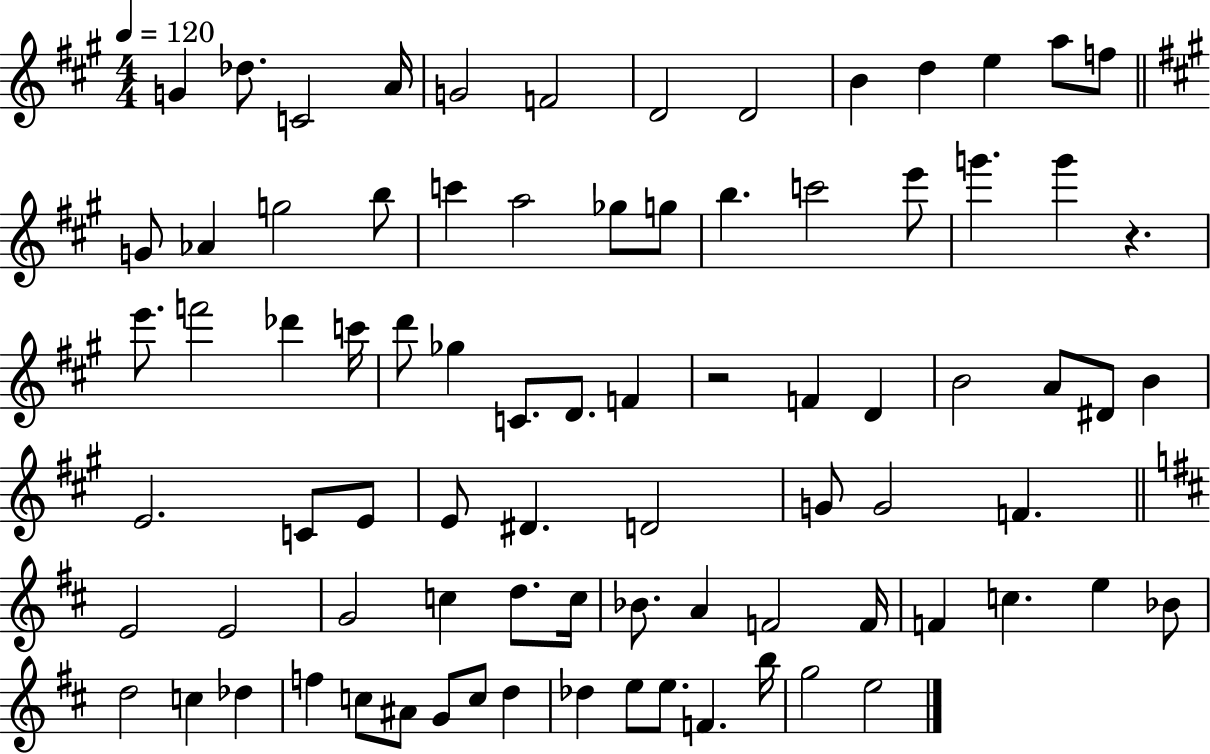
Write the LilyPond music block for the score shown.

{
  \clef treble
  \numericTimeSignature
  \time 4/4
  \key a \major
  \tempo 4 = 120
  g'4 des''8. c'2 a'16 | g'2 f'2 | d'2 d'2 | b'4 d''4 e''4 a''8 f''8 | \break \bar "||" \break \key a \major g'8 aes'4 g''2 b''8 | c'''4 a''2 ges''8 g''8 | b''4. c'''2 e'''8 | g'''4. g'''4 r4. | \break e'''8. f'''2 des'''4 c'''16 | d'''8 ges''4 c'8. d'8. f'4 | r2 f'4 d'4 | b'2 a'8 dis'8 b'4 | \break e'2. c'8 e'8 | e'8 dis'4. d'2 | g'8 g'2 f'4. | \bar "||" \break \key d \major e'2 e'2 | g'2 c''4 d''8. c''16 | bes'8. a'4 f'2 f'16 | f'4 c''4. e''4 bes'8 | \break d''2 c''4 des''4 | f''4 c''8 ais'8 g'8 c''8 d''4 | des''4 e''8 e''8. f'4. b''16 | g''2 e''2 | \break \bar "|."
}